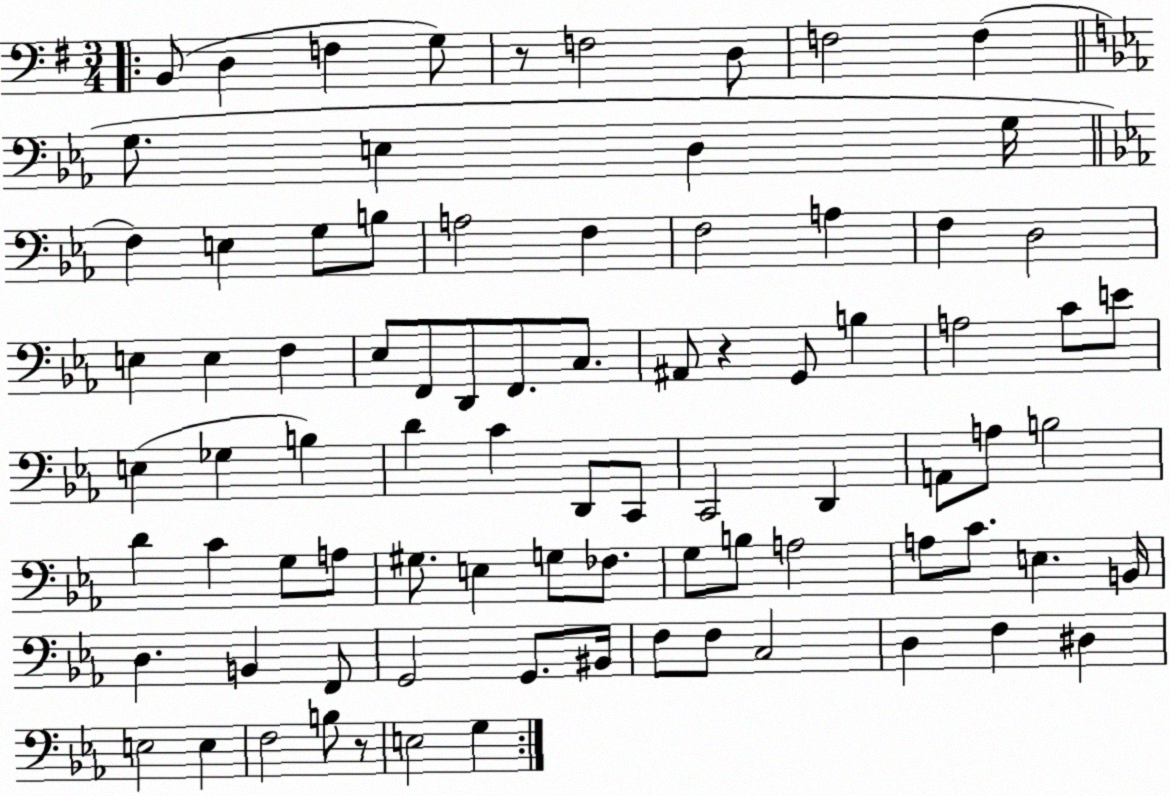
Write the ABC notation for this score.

X:1
T:
M:3/4
L:1/8
K:G clef=bass
|: (B,, D,2 =F,2 G,) | z =F,4 D, | =F,4 (=F,2 ||
K:Cm clef=bass
G,3/2 =E,2 D,2 G,/2 ||
K:Eb clef=bass
F,2) =E,2 G, =B, | =A,4 F,2 | F,4 =A,2 | F,2 D,4 |
=E,2 =E,2 F,2 | E, F,, D,, F,,3/2 C,3/2 | ^A,, z2 G,, =B,2 | =A,4 C =E |
(=E,2 _G,2 =B,2) | D2 C2 D,, C,, | C,,4 D,,2 | =A,, =A, =B,4 |
D2 C2 G, =A, | ^G,3/2 =E,2 =G, _F,3/2 | G, =B, =A,4 | =A, C3/2 =E,3 =B,,/2 |
D,3 =B,,2 F,, | G,,4 G,,3/2 ^B,,/2 | F, F, C,4 | D,2 F,2 ^D,2 |
=E,4 =E,2 | F,4 =B, z | =E,4 G,2 :|